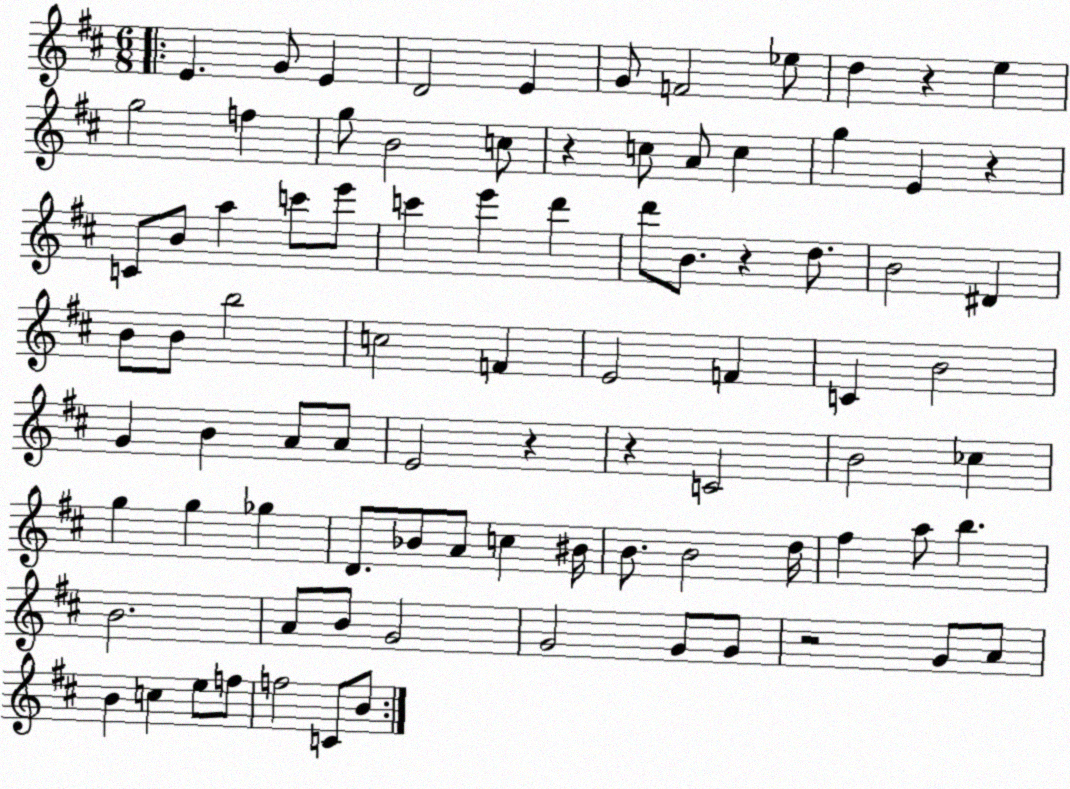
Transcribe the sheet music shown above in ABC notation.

X:1
T:
M:6/8
L:1/8
K:D
|: E3 G E2 | D4 E2 | G =F4 _e | d2 z2 e2 |
g4 =f2 | g B4 =c | z2 =c A =c2 | g2 E2 z2 |
=C B a2 =c' e' | =c'2 e'2 d'2 | d' B3/2 z2 d3/2 | B4 ^D2 |
B B b4 | =c4 =F2 | E4 =F2 | =C2 B4 |
G2 B2 A A | E4 z2 | z2 =C4 | B4 _c2 |
g2 g2 _g2 | D3/2 _B A =c2 ^B/2 | B3/2 B4 d/2 | f2 a b3 |
B6 | A B G4 | G4 G G | z4 G A |
B2 =c2 e =f | =f4 =C B :|